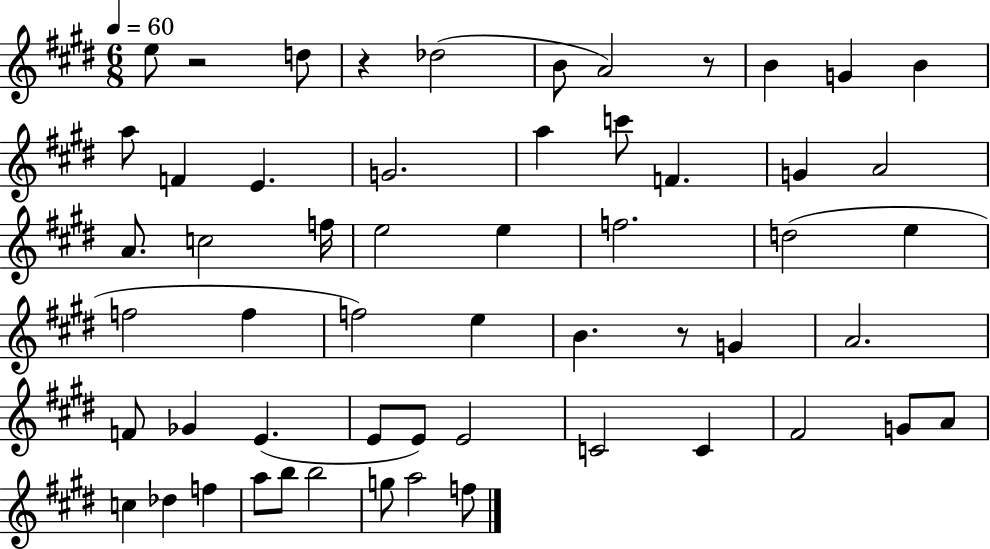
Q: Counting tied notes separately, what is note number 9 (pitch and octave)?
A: A5